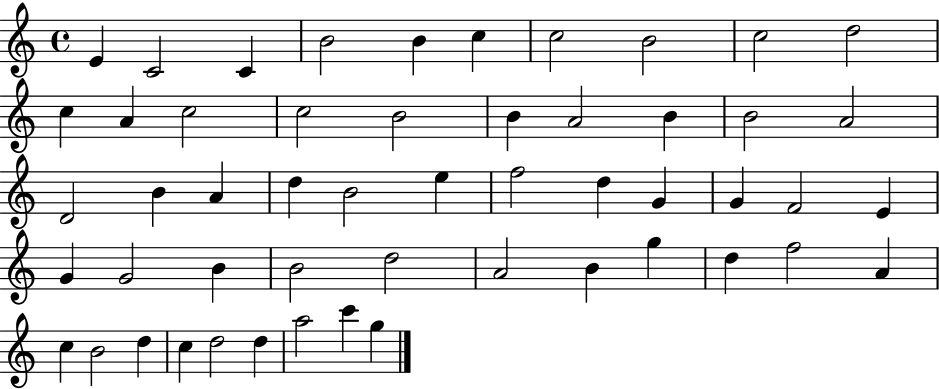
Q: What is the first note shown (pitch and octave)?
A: E4